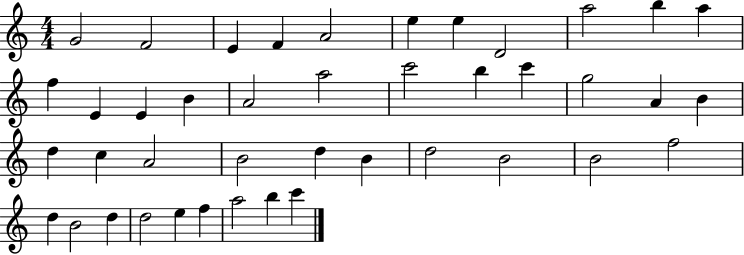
G4/h F4/h E4/q F4/q A4/h E5/q E5/q D4/h A5/h B5/q A5/q F5/q E4/q E4/q B4/q A4/h A5/h C6/h B5/q C6/q G5/h A4/q B4/q D5/q C5/q A4/h B4/h D5/q B4/q D5/h B4/h B4/h F5/h D5/q B4/h D5/q D5/h E5/q F5/q A5/h B5/q C6/q